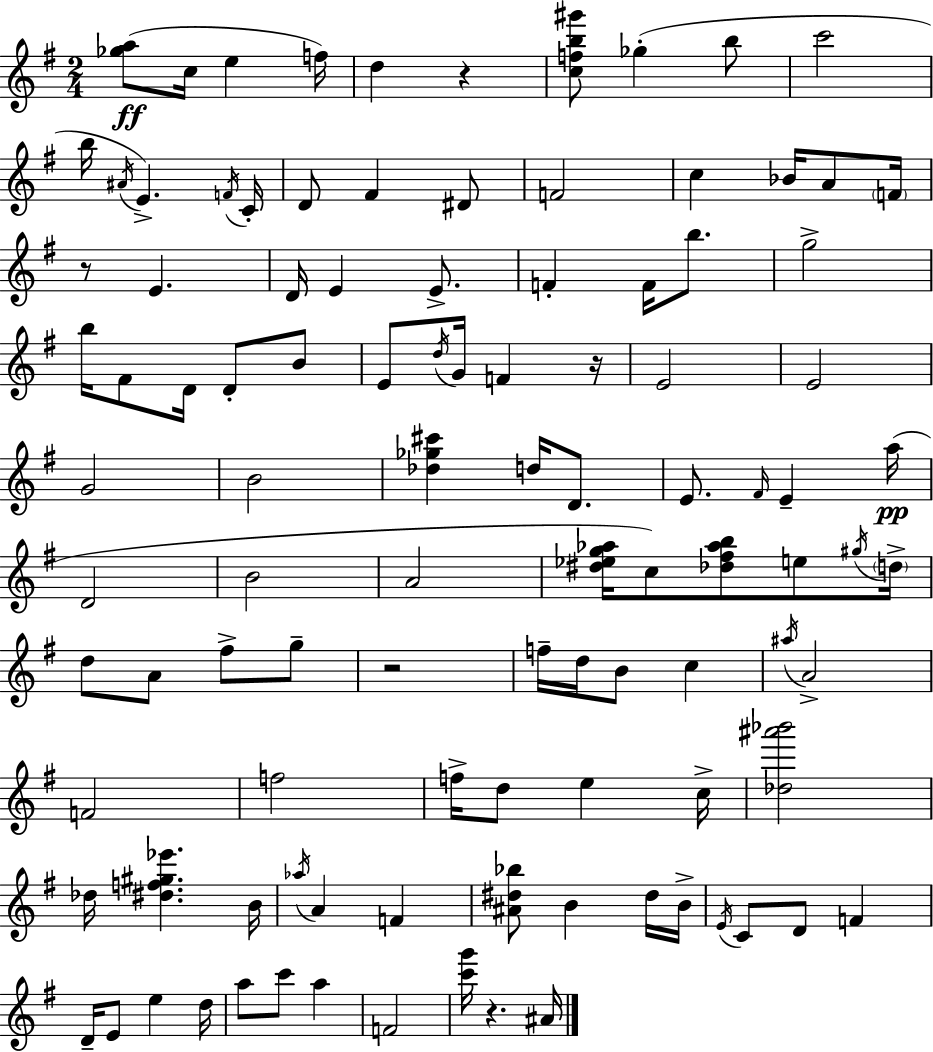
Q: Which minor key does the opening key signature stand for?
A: E minor